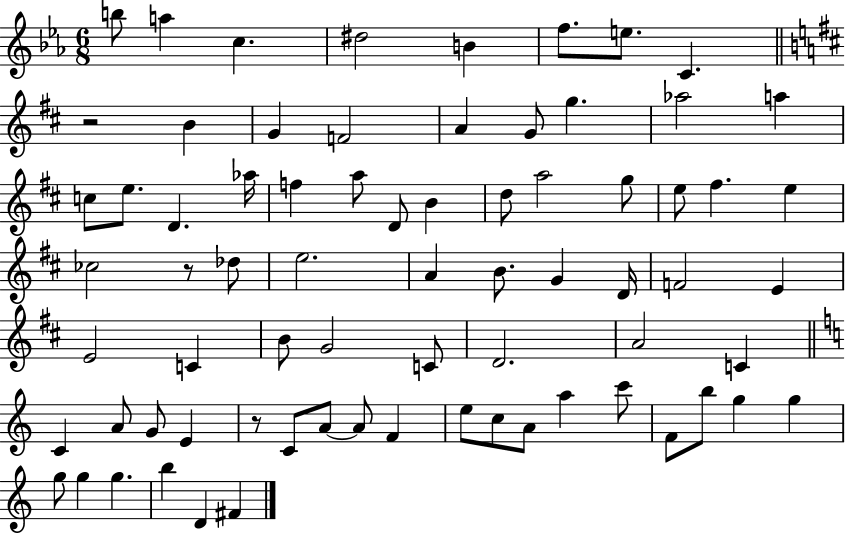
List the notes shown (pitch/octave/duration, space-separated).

B5/e A5/q C5/q. D#5/h B4/q F5/e. E5/e. C4/q. R/h B4/q G4/q F4/h A4/q G4/e G5/q. Ab5/h A5/q C5/e E5/e. D4/q. Ab5/s F5/q A5/e D4/e B4/q D5/e A5/h G5/e E5/e F#5/q. E5/q Cb5/h R/e Db5/e E5/h. A4/q B4/e. G4/q D4/s F4/h E4/q E4/h C4/q B4/e G4/h C4/e D4/h. A4/h C4/q C4/q A4/e G4/e E4/q R/e C4/e A4/e A4/e F4/q E5/e C5/e A4/e A5/q C6/e F4/e B5/e G5/q G5/q G5/e G5/q G5/q. B5/q D4/q F#4/q